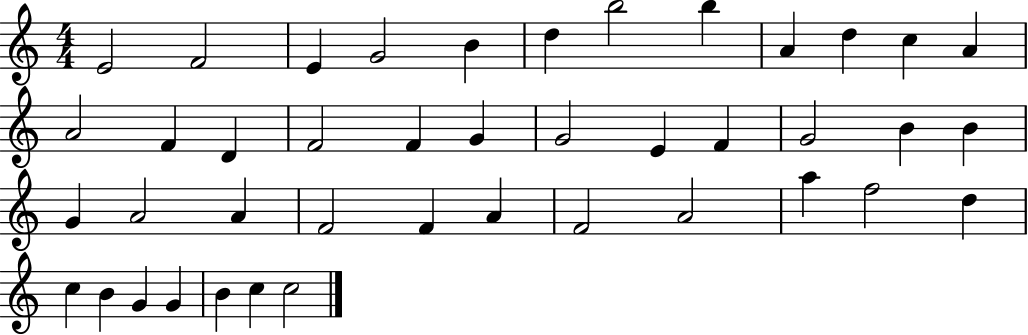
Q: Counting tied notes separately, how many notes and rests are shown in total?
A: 42